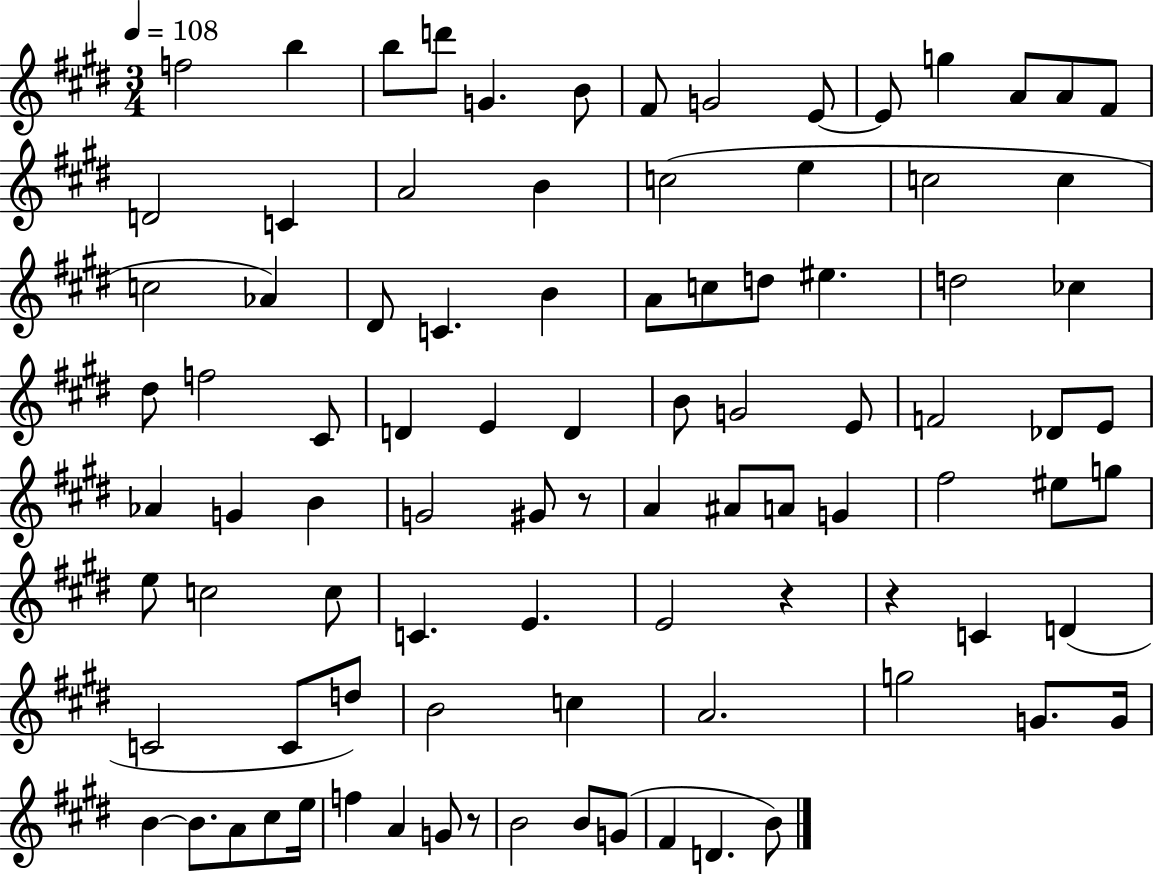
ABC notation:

X:1
T:
M:3/4
L:1/8
Q:1/4=108
K:E
=f4 b2 | b =d' =G3 B | F =G4 E- | E =g2 A A F |
=D4 =C2 | A4 B2 | (=c4 e2 | =c4 =c2 |
=c4 _A2) | D =C3 B2 | A =c =d ^e3 | =d4 _c2 |
d =f4 C | =D2 E2 =D2 | B =G4 E | =F4 _D E |
_A2 =G2 B2 | =G4 ^G z | A2 ^A =A =G2 | f4 ^e =g |
e =c4 =c | =C3 E3 | E4 z2 | z2 =C2 (=D2 |
=C4 =C =d) | B4 =c2 | A6 | =g4 =G3/2 =G/2 |
B2- B3/2 A c e/2 | =f2 A2 =G z | B4 B (=G | F2 =D3 B) |]